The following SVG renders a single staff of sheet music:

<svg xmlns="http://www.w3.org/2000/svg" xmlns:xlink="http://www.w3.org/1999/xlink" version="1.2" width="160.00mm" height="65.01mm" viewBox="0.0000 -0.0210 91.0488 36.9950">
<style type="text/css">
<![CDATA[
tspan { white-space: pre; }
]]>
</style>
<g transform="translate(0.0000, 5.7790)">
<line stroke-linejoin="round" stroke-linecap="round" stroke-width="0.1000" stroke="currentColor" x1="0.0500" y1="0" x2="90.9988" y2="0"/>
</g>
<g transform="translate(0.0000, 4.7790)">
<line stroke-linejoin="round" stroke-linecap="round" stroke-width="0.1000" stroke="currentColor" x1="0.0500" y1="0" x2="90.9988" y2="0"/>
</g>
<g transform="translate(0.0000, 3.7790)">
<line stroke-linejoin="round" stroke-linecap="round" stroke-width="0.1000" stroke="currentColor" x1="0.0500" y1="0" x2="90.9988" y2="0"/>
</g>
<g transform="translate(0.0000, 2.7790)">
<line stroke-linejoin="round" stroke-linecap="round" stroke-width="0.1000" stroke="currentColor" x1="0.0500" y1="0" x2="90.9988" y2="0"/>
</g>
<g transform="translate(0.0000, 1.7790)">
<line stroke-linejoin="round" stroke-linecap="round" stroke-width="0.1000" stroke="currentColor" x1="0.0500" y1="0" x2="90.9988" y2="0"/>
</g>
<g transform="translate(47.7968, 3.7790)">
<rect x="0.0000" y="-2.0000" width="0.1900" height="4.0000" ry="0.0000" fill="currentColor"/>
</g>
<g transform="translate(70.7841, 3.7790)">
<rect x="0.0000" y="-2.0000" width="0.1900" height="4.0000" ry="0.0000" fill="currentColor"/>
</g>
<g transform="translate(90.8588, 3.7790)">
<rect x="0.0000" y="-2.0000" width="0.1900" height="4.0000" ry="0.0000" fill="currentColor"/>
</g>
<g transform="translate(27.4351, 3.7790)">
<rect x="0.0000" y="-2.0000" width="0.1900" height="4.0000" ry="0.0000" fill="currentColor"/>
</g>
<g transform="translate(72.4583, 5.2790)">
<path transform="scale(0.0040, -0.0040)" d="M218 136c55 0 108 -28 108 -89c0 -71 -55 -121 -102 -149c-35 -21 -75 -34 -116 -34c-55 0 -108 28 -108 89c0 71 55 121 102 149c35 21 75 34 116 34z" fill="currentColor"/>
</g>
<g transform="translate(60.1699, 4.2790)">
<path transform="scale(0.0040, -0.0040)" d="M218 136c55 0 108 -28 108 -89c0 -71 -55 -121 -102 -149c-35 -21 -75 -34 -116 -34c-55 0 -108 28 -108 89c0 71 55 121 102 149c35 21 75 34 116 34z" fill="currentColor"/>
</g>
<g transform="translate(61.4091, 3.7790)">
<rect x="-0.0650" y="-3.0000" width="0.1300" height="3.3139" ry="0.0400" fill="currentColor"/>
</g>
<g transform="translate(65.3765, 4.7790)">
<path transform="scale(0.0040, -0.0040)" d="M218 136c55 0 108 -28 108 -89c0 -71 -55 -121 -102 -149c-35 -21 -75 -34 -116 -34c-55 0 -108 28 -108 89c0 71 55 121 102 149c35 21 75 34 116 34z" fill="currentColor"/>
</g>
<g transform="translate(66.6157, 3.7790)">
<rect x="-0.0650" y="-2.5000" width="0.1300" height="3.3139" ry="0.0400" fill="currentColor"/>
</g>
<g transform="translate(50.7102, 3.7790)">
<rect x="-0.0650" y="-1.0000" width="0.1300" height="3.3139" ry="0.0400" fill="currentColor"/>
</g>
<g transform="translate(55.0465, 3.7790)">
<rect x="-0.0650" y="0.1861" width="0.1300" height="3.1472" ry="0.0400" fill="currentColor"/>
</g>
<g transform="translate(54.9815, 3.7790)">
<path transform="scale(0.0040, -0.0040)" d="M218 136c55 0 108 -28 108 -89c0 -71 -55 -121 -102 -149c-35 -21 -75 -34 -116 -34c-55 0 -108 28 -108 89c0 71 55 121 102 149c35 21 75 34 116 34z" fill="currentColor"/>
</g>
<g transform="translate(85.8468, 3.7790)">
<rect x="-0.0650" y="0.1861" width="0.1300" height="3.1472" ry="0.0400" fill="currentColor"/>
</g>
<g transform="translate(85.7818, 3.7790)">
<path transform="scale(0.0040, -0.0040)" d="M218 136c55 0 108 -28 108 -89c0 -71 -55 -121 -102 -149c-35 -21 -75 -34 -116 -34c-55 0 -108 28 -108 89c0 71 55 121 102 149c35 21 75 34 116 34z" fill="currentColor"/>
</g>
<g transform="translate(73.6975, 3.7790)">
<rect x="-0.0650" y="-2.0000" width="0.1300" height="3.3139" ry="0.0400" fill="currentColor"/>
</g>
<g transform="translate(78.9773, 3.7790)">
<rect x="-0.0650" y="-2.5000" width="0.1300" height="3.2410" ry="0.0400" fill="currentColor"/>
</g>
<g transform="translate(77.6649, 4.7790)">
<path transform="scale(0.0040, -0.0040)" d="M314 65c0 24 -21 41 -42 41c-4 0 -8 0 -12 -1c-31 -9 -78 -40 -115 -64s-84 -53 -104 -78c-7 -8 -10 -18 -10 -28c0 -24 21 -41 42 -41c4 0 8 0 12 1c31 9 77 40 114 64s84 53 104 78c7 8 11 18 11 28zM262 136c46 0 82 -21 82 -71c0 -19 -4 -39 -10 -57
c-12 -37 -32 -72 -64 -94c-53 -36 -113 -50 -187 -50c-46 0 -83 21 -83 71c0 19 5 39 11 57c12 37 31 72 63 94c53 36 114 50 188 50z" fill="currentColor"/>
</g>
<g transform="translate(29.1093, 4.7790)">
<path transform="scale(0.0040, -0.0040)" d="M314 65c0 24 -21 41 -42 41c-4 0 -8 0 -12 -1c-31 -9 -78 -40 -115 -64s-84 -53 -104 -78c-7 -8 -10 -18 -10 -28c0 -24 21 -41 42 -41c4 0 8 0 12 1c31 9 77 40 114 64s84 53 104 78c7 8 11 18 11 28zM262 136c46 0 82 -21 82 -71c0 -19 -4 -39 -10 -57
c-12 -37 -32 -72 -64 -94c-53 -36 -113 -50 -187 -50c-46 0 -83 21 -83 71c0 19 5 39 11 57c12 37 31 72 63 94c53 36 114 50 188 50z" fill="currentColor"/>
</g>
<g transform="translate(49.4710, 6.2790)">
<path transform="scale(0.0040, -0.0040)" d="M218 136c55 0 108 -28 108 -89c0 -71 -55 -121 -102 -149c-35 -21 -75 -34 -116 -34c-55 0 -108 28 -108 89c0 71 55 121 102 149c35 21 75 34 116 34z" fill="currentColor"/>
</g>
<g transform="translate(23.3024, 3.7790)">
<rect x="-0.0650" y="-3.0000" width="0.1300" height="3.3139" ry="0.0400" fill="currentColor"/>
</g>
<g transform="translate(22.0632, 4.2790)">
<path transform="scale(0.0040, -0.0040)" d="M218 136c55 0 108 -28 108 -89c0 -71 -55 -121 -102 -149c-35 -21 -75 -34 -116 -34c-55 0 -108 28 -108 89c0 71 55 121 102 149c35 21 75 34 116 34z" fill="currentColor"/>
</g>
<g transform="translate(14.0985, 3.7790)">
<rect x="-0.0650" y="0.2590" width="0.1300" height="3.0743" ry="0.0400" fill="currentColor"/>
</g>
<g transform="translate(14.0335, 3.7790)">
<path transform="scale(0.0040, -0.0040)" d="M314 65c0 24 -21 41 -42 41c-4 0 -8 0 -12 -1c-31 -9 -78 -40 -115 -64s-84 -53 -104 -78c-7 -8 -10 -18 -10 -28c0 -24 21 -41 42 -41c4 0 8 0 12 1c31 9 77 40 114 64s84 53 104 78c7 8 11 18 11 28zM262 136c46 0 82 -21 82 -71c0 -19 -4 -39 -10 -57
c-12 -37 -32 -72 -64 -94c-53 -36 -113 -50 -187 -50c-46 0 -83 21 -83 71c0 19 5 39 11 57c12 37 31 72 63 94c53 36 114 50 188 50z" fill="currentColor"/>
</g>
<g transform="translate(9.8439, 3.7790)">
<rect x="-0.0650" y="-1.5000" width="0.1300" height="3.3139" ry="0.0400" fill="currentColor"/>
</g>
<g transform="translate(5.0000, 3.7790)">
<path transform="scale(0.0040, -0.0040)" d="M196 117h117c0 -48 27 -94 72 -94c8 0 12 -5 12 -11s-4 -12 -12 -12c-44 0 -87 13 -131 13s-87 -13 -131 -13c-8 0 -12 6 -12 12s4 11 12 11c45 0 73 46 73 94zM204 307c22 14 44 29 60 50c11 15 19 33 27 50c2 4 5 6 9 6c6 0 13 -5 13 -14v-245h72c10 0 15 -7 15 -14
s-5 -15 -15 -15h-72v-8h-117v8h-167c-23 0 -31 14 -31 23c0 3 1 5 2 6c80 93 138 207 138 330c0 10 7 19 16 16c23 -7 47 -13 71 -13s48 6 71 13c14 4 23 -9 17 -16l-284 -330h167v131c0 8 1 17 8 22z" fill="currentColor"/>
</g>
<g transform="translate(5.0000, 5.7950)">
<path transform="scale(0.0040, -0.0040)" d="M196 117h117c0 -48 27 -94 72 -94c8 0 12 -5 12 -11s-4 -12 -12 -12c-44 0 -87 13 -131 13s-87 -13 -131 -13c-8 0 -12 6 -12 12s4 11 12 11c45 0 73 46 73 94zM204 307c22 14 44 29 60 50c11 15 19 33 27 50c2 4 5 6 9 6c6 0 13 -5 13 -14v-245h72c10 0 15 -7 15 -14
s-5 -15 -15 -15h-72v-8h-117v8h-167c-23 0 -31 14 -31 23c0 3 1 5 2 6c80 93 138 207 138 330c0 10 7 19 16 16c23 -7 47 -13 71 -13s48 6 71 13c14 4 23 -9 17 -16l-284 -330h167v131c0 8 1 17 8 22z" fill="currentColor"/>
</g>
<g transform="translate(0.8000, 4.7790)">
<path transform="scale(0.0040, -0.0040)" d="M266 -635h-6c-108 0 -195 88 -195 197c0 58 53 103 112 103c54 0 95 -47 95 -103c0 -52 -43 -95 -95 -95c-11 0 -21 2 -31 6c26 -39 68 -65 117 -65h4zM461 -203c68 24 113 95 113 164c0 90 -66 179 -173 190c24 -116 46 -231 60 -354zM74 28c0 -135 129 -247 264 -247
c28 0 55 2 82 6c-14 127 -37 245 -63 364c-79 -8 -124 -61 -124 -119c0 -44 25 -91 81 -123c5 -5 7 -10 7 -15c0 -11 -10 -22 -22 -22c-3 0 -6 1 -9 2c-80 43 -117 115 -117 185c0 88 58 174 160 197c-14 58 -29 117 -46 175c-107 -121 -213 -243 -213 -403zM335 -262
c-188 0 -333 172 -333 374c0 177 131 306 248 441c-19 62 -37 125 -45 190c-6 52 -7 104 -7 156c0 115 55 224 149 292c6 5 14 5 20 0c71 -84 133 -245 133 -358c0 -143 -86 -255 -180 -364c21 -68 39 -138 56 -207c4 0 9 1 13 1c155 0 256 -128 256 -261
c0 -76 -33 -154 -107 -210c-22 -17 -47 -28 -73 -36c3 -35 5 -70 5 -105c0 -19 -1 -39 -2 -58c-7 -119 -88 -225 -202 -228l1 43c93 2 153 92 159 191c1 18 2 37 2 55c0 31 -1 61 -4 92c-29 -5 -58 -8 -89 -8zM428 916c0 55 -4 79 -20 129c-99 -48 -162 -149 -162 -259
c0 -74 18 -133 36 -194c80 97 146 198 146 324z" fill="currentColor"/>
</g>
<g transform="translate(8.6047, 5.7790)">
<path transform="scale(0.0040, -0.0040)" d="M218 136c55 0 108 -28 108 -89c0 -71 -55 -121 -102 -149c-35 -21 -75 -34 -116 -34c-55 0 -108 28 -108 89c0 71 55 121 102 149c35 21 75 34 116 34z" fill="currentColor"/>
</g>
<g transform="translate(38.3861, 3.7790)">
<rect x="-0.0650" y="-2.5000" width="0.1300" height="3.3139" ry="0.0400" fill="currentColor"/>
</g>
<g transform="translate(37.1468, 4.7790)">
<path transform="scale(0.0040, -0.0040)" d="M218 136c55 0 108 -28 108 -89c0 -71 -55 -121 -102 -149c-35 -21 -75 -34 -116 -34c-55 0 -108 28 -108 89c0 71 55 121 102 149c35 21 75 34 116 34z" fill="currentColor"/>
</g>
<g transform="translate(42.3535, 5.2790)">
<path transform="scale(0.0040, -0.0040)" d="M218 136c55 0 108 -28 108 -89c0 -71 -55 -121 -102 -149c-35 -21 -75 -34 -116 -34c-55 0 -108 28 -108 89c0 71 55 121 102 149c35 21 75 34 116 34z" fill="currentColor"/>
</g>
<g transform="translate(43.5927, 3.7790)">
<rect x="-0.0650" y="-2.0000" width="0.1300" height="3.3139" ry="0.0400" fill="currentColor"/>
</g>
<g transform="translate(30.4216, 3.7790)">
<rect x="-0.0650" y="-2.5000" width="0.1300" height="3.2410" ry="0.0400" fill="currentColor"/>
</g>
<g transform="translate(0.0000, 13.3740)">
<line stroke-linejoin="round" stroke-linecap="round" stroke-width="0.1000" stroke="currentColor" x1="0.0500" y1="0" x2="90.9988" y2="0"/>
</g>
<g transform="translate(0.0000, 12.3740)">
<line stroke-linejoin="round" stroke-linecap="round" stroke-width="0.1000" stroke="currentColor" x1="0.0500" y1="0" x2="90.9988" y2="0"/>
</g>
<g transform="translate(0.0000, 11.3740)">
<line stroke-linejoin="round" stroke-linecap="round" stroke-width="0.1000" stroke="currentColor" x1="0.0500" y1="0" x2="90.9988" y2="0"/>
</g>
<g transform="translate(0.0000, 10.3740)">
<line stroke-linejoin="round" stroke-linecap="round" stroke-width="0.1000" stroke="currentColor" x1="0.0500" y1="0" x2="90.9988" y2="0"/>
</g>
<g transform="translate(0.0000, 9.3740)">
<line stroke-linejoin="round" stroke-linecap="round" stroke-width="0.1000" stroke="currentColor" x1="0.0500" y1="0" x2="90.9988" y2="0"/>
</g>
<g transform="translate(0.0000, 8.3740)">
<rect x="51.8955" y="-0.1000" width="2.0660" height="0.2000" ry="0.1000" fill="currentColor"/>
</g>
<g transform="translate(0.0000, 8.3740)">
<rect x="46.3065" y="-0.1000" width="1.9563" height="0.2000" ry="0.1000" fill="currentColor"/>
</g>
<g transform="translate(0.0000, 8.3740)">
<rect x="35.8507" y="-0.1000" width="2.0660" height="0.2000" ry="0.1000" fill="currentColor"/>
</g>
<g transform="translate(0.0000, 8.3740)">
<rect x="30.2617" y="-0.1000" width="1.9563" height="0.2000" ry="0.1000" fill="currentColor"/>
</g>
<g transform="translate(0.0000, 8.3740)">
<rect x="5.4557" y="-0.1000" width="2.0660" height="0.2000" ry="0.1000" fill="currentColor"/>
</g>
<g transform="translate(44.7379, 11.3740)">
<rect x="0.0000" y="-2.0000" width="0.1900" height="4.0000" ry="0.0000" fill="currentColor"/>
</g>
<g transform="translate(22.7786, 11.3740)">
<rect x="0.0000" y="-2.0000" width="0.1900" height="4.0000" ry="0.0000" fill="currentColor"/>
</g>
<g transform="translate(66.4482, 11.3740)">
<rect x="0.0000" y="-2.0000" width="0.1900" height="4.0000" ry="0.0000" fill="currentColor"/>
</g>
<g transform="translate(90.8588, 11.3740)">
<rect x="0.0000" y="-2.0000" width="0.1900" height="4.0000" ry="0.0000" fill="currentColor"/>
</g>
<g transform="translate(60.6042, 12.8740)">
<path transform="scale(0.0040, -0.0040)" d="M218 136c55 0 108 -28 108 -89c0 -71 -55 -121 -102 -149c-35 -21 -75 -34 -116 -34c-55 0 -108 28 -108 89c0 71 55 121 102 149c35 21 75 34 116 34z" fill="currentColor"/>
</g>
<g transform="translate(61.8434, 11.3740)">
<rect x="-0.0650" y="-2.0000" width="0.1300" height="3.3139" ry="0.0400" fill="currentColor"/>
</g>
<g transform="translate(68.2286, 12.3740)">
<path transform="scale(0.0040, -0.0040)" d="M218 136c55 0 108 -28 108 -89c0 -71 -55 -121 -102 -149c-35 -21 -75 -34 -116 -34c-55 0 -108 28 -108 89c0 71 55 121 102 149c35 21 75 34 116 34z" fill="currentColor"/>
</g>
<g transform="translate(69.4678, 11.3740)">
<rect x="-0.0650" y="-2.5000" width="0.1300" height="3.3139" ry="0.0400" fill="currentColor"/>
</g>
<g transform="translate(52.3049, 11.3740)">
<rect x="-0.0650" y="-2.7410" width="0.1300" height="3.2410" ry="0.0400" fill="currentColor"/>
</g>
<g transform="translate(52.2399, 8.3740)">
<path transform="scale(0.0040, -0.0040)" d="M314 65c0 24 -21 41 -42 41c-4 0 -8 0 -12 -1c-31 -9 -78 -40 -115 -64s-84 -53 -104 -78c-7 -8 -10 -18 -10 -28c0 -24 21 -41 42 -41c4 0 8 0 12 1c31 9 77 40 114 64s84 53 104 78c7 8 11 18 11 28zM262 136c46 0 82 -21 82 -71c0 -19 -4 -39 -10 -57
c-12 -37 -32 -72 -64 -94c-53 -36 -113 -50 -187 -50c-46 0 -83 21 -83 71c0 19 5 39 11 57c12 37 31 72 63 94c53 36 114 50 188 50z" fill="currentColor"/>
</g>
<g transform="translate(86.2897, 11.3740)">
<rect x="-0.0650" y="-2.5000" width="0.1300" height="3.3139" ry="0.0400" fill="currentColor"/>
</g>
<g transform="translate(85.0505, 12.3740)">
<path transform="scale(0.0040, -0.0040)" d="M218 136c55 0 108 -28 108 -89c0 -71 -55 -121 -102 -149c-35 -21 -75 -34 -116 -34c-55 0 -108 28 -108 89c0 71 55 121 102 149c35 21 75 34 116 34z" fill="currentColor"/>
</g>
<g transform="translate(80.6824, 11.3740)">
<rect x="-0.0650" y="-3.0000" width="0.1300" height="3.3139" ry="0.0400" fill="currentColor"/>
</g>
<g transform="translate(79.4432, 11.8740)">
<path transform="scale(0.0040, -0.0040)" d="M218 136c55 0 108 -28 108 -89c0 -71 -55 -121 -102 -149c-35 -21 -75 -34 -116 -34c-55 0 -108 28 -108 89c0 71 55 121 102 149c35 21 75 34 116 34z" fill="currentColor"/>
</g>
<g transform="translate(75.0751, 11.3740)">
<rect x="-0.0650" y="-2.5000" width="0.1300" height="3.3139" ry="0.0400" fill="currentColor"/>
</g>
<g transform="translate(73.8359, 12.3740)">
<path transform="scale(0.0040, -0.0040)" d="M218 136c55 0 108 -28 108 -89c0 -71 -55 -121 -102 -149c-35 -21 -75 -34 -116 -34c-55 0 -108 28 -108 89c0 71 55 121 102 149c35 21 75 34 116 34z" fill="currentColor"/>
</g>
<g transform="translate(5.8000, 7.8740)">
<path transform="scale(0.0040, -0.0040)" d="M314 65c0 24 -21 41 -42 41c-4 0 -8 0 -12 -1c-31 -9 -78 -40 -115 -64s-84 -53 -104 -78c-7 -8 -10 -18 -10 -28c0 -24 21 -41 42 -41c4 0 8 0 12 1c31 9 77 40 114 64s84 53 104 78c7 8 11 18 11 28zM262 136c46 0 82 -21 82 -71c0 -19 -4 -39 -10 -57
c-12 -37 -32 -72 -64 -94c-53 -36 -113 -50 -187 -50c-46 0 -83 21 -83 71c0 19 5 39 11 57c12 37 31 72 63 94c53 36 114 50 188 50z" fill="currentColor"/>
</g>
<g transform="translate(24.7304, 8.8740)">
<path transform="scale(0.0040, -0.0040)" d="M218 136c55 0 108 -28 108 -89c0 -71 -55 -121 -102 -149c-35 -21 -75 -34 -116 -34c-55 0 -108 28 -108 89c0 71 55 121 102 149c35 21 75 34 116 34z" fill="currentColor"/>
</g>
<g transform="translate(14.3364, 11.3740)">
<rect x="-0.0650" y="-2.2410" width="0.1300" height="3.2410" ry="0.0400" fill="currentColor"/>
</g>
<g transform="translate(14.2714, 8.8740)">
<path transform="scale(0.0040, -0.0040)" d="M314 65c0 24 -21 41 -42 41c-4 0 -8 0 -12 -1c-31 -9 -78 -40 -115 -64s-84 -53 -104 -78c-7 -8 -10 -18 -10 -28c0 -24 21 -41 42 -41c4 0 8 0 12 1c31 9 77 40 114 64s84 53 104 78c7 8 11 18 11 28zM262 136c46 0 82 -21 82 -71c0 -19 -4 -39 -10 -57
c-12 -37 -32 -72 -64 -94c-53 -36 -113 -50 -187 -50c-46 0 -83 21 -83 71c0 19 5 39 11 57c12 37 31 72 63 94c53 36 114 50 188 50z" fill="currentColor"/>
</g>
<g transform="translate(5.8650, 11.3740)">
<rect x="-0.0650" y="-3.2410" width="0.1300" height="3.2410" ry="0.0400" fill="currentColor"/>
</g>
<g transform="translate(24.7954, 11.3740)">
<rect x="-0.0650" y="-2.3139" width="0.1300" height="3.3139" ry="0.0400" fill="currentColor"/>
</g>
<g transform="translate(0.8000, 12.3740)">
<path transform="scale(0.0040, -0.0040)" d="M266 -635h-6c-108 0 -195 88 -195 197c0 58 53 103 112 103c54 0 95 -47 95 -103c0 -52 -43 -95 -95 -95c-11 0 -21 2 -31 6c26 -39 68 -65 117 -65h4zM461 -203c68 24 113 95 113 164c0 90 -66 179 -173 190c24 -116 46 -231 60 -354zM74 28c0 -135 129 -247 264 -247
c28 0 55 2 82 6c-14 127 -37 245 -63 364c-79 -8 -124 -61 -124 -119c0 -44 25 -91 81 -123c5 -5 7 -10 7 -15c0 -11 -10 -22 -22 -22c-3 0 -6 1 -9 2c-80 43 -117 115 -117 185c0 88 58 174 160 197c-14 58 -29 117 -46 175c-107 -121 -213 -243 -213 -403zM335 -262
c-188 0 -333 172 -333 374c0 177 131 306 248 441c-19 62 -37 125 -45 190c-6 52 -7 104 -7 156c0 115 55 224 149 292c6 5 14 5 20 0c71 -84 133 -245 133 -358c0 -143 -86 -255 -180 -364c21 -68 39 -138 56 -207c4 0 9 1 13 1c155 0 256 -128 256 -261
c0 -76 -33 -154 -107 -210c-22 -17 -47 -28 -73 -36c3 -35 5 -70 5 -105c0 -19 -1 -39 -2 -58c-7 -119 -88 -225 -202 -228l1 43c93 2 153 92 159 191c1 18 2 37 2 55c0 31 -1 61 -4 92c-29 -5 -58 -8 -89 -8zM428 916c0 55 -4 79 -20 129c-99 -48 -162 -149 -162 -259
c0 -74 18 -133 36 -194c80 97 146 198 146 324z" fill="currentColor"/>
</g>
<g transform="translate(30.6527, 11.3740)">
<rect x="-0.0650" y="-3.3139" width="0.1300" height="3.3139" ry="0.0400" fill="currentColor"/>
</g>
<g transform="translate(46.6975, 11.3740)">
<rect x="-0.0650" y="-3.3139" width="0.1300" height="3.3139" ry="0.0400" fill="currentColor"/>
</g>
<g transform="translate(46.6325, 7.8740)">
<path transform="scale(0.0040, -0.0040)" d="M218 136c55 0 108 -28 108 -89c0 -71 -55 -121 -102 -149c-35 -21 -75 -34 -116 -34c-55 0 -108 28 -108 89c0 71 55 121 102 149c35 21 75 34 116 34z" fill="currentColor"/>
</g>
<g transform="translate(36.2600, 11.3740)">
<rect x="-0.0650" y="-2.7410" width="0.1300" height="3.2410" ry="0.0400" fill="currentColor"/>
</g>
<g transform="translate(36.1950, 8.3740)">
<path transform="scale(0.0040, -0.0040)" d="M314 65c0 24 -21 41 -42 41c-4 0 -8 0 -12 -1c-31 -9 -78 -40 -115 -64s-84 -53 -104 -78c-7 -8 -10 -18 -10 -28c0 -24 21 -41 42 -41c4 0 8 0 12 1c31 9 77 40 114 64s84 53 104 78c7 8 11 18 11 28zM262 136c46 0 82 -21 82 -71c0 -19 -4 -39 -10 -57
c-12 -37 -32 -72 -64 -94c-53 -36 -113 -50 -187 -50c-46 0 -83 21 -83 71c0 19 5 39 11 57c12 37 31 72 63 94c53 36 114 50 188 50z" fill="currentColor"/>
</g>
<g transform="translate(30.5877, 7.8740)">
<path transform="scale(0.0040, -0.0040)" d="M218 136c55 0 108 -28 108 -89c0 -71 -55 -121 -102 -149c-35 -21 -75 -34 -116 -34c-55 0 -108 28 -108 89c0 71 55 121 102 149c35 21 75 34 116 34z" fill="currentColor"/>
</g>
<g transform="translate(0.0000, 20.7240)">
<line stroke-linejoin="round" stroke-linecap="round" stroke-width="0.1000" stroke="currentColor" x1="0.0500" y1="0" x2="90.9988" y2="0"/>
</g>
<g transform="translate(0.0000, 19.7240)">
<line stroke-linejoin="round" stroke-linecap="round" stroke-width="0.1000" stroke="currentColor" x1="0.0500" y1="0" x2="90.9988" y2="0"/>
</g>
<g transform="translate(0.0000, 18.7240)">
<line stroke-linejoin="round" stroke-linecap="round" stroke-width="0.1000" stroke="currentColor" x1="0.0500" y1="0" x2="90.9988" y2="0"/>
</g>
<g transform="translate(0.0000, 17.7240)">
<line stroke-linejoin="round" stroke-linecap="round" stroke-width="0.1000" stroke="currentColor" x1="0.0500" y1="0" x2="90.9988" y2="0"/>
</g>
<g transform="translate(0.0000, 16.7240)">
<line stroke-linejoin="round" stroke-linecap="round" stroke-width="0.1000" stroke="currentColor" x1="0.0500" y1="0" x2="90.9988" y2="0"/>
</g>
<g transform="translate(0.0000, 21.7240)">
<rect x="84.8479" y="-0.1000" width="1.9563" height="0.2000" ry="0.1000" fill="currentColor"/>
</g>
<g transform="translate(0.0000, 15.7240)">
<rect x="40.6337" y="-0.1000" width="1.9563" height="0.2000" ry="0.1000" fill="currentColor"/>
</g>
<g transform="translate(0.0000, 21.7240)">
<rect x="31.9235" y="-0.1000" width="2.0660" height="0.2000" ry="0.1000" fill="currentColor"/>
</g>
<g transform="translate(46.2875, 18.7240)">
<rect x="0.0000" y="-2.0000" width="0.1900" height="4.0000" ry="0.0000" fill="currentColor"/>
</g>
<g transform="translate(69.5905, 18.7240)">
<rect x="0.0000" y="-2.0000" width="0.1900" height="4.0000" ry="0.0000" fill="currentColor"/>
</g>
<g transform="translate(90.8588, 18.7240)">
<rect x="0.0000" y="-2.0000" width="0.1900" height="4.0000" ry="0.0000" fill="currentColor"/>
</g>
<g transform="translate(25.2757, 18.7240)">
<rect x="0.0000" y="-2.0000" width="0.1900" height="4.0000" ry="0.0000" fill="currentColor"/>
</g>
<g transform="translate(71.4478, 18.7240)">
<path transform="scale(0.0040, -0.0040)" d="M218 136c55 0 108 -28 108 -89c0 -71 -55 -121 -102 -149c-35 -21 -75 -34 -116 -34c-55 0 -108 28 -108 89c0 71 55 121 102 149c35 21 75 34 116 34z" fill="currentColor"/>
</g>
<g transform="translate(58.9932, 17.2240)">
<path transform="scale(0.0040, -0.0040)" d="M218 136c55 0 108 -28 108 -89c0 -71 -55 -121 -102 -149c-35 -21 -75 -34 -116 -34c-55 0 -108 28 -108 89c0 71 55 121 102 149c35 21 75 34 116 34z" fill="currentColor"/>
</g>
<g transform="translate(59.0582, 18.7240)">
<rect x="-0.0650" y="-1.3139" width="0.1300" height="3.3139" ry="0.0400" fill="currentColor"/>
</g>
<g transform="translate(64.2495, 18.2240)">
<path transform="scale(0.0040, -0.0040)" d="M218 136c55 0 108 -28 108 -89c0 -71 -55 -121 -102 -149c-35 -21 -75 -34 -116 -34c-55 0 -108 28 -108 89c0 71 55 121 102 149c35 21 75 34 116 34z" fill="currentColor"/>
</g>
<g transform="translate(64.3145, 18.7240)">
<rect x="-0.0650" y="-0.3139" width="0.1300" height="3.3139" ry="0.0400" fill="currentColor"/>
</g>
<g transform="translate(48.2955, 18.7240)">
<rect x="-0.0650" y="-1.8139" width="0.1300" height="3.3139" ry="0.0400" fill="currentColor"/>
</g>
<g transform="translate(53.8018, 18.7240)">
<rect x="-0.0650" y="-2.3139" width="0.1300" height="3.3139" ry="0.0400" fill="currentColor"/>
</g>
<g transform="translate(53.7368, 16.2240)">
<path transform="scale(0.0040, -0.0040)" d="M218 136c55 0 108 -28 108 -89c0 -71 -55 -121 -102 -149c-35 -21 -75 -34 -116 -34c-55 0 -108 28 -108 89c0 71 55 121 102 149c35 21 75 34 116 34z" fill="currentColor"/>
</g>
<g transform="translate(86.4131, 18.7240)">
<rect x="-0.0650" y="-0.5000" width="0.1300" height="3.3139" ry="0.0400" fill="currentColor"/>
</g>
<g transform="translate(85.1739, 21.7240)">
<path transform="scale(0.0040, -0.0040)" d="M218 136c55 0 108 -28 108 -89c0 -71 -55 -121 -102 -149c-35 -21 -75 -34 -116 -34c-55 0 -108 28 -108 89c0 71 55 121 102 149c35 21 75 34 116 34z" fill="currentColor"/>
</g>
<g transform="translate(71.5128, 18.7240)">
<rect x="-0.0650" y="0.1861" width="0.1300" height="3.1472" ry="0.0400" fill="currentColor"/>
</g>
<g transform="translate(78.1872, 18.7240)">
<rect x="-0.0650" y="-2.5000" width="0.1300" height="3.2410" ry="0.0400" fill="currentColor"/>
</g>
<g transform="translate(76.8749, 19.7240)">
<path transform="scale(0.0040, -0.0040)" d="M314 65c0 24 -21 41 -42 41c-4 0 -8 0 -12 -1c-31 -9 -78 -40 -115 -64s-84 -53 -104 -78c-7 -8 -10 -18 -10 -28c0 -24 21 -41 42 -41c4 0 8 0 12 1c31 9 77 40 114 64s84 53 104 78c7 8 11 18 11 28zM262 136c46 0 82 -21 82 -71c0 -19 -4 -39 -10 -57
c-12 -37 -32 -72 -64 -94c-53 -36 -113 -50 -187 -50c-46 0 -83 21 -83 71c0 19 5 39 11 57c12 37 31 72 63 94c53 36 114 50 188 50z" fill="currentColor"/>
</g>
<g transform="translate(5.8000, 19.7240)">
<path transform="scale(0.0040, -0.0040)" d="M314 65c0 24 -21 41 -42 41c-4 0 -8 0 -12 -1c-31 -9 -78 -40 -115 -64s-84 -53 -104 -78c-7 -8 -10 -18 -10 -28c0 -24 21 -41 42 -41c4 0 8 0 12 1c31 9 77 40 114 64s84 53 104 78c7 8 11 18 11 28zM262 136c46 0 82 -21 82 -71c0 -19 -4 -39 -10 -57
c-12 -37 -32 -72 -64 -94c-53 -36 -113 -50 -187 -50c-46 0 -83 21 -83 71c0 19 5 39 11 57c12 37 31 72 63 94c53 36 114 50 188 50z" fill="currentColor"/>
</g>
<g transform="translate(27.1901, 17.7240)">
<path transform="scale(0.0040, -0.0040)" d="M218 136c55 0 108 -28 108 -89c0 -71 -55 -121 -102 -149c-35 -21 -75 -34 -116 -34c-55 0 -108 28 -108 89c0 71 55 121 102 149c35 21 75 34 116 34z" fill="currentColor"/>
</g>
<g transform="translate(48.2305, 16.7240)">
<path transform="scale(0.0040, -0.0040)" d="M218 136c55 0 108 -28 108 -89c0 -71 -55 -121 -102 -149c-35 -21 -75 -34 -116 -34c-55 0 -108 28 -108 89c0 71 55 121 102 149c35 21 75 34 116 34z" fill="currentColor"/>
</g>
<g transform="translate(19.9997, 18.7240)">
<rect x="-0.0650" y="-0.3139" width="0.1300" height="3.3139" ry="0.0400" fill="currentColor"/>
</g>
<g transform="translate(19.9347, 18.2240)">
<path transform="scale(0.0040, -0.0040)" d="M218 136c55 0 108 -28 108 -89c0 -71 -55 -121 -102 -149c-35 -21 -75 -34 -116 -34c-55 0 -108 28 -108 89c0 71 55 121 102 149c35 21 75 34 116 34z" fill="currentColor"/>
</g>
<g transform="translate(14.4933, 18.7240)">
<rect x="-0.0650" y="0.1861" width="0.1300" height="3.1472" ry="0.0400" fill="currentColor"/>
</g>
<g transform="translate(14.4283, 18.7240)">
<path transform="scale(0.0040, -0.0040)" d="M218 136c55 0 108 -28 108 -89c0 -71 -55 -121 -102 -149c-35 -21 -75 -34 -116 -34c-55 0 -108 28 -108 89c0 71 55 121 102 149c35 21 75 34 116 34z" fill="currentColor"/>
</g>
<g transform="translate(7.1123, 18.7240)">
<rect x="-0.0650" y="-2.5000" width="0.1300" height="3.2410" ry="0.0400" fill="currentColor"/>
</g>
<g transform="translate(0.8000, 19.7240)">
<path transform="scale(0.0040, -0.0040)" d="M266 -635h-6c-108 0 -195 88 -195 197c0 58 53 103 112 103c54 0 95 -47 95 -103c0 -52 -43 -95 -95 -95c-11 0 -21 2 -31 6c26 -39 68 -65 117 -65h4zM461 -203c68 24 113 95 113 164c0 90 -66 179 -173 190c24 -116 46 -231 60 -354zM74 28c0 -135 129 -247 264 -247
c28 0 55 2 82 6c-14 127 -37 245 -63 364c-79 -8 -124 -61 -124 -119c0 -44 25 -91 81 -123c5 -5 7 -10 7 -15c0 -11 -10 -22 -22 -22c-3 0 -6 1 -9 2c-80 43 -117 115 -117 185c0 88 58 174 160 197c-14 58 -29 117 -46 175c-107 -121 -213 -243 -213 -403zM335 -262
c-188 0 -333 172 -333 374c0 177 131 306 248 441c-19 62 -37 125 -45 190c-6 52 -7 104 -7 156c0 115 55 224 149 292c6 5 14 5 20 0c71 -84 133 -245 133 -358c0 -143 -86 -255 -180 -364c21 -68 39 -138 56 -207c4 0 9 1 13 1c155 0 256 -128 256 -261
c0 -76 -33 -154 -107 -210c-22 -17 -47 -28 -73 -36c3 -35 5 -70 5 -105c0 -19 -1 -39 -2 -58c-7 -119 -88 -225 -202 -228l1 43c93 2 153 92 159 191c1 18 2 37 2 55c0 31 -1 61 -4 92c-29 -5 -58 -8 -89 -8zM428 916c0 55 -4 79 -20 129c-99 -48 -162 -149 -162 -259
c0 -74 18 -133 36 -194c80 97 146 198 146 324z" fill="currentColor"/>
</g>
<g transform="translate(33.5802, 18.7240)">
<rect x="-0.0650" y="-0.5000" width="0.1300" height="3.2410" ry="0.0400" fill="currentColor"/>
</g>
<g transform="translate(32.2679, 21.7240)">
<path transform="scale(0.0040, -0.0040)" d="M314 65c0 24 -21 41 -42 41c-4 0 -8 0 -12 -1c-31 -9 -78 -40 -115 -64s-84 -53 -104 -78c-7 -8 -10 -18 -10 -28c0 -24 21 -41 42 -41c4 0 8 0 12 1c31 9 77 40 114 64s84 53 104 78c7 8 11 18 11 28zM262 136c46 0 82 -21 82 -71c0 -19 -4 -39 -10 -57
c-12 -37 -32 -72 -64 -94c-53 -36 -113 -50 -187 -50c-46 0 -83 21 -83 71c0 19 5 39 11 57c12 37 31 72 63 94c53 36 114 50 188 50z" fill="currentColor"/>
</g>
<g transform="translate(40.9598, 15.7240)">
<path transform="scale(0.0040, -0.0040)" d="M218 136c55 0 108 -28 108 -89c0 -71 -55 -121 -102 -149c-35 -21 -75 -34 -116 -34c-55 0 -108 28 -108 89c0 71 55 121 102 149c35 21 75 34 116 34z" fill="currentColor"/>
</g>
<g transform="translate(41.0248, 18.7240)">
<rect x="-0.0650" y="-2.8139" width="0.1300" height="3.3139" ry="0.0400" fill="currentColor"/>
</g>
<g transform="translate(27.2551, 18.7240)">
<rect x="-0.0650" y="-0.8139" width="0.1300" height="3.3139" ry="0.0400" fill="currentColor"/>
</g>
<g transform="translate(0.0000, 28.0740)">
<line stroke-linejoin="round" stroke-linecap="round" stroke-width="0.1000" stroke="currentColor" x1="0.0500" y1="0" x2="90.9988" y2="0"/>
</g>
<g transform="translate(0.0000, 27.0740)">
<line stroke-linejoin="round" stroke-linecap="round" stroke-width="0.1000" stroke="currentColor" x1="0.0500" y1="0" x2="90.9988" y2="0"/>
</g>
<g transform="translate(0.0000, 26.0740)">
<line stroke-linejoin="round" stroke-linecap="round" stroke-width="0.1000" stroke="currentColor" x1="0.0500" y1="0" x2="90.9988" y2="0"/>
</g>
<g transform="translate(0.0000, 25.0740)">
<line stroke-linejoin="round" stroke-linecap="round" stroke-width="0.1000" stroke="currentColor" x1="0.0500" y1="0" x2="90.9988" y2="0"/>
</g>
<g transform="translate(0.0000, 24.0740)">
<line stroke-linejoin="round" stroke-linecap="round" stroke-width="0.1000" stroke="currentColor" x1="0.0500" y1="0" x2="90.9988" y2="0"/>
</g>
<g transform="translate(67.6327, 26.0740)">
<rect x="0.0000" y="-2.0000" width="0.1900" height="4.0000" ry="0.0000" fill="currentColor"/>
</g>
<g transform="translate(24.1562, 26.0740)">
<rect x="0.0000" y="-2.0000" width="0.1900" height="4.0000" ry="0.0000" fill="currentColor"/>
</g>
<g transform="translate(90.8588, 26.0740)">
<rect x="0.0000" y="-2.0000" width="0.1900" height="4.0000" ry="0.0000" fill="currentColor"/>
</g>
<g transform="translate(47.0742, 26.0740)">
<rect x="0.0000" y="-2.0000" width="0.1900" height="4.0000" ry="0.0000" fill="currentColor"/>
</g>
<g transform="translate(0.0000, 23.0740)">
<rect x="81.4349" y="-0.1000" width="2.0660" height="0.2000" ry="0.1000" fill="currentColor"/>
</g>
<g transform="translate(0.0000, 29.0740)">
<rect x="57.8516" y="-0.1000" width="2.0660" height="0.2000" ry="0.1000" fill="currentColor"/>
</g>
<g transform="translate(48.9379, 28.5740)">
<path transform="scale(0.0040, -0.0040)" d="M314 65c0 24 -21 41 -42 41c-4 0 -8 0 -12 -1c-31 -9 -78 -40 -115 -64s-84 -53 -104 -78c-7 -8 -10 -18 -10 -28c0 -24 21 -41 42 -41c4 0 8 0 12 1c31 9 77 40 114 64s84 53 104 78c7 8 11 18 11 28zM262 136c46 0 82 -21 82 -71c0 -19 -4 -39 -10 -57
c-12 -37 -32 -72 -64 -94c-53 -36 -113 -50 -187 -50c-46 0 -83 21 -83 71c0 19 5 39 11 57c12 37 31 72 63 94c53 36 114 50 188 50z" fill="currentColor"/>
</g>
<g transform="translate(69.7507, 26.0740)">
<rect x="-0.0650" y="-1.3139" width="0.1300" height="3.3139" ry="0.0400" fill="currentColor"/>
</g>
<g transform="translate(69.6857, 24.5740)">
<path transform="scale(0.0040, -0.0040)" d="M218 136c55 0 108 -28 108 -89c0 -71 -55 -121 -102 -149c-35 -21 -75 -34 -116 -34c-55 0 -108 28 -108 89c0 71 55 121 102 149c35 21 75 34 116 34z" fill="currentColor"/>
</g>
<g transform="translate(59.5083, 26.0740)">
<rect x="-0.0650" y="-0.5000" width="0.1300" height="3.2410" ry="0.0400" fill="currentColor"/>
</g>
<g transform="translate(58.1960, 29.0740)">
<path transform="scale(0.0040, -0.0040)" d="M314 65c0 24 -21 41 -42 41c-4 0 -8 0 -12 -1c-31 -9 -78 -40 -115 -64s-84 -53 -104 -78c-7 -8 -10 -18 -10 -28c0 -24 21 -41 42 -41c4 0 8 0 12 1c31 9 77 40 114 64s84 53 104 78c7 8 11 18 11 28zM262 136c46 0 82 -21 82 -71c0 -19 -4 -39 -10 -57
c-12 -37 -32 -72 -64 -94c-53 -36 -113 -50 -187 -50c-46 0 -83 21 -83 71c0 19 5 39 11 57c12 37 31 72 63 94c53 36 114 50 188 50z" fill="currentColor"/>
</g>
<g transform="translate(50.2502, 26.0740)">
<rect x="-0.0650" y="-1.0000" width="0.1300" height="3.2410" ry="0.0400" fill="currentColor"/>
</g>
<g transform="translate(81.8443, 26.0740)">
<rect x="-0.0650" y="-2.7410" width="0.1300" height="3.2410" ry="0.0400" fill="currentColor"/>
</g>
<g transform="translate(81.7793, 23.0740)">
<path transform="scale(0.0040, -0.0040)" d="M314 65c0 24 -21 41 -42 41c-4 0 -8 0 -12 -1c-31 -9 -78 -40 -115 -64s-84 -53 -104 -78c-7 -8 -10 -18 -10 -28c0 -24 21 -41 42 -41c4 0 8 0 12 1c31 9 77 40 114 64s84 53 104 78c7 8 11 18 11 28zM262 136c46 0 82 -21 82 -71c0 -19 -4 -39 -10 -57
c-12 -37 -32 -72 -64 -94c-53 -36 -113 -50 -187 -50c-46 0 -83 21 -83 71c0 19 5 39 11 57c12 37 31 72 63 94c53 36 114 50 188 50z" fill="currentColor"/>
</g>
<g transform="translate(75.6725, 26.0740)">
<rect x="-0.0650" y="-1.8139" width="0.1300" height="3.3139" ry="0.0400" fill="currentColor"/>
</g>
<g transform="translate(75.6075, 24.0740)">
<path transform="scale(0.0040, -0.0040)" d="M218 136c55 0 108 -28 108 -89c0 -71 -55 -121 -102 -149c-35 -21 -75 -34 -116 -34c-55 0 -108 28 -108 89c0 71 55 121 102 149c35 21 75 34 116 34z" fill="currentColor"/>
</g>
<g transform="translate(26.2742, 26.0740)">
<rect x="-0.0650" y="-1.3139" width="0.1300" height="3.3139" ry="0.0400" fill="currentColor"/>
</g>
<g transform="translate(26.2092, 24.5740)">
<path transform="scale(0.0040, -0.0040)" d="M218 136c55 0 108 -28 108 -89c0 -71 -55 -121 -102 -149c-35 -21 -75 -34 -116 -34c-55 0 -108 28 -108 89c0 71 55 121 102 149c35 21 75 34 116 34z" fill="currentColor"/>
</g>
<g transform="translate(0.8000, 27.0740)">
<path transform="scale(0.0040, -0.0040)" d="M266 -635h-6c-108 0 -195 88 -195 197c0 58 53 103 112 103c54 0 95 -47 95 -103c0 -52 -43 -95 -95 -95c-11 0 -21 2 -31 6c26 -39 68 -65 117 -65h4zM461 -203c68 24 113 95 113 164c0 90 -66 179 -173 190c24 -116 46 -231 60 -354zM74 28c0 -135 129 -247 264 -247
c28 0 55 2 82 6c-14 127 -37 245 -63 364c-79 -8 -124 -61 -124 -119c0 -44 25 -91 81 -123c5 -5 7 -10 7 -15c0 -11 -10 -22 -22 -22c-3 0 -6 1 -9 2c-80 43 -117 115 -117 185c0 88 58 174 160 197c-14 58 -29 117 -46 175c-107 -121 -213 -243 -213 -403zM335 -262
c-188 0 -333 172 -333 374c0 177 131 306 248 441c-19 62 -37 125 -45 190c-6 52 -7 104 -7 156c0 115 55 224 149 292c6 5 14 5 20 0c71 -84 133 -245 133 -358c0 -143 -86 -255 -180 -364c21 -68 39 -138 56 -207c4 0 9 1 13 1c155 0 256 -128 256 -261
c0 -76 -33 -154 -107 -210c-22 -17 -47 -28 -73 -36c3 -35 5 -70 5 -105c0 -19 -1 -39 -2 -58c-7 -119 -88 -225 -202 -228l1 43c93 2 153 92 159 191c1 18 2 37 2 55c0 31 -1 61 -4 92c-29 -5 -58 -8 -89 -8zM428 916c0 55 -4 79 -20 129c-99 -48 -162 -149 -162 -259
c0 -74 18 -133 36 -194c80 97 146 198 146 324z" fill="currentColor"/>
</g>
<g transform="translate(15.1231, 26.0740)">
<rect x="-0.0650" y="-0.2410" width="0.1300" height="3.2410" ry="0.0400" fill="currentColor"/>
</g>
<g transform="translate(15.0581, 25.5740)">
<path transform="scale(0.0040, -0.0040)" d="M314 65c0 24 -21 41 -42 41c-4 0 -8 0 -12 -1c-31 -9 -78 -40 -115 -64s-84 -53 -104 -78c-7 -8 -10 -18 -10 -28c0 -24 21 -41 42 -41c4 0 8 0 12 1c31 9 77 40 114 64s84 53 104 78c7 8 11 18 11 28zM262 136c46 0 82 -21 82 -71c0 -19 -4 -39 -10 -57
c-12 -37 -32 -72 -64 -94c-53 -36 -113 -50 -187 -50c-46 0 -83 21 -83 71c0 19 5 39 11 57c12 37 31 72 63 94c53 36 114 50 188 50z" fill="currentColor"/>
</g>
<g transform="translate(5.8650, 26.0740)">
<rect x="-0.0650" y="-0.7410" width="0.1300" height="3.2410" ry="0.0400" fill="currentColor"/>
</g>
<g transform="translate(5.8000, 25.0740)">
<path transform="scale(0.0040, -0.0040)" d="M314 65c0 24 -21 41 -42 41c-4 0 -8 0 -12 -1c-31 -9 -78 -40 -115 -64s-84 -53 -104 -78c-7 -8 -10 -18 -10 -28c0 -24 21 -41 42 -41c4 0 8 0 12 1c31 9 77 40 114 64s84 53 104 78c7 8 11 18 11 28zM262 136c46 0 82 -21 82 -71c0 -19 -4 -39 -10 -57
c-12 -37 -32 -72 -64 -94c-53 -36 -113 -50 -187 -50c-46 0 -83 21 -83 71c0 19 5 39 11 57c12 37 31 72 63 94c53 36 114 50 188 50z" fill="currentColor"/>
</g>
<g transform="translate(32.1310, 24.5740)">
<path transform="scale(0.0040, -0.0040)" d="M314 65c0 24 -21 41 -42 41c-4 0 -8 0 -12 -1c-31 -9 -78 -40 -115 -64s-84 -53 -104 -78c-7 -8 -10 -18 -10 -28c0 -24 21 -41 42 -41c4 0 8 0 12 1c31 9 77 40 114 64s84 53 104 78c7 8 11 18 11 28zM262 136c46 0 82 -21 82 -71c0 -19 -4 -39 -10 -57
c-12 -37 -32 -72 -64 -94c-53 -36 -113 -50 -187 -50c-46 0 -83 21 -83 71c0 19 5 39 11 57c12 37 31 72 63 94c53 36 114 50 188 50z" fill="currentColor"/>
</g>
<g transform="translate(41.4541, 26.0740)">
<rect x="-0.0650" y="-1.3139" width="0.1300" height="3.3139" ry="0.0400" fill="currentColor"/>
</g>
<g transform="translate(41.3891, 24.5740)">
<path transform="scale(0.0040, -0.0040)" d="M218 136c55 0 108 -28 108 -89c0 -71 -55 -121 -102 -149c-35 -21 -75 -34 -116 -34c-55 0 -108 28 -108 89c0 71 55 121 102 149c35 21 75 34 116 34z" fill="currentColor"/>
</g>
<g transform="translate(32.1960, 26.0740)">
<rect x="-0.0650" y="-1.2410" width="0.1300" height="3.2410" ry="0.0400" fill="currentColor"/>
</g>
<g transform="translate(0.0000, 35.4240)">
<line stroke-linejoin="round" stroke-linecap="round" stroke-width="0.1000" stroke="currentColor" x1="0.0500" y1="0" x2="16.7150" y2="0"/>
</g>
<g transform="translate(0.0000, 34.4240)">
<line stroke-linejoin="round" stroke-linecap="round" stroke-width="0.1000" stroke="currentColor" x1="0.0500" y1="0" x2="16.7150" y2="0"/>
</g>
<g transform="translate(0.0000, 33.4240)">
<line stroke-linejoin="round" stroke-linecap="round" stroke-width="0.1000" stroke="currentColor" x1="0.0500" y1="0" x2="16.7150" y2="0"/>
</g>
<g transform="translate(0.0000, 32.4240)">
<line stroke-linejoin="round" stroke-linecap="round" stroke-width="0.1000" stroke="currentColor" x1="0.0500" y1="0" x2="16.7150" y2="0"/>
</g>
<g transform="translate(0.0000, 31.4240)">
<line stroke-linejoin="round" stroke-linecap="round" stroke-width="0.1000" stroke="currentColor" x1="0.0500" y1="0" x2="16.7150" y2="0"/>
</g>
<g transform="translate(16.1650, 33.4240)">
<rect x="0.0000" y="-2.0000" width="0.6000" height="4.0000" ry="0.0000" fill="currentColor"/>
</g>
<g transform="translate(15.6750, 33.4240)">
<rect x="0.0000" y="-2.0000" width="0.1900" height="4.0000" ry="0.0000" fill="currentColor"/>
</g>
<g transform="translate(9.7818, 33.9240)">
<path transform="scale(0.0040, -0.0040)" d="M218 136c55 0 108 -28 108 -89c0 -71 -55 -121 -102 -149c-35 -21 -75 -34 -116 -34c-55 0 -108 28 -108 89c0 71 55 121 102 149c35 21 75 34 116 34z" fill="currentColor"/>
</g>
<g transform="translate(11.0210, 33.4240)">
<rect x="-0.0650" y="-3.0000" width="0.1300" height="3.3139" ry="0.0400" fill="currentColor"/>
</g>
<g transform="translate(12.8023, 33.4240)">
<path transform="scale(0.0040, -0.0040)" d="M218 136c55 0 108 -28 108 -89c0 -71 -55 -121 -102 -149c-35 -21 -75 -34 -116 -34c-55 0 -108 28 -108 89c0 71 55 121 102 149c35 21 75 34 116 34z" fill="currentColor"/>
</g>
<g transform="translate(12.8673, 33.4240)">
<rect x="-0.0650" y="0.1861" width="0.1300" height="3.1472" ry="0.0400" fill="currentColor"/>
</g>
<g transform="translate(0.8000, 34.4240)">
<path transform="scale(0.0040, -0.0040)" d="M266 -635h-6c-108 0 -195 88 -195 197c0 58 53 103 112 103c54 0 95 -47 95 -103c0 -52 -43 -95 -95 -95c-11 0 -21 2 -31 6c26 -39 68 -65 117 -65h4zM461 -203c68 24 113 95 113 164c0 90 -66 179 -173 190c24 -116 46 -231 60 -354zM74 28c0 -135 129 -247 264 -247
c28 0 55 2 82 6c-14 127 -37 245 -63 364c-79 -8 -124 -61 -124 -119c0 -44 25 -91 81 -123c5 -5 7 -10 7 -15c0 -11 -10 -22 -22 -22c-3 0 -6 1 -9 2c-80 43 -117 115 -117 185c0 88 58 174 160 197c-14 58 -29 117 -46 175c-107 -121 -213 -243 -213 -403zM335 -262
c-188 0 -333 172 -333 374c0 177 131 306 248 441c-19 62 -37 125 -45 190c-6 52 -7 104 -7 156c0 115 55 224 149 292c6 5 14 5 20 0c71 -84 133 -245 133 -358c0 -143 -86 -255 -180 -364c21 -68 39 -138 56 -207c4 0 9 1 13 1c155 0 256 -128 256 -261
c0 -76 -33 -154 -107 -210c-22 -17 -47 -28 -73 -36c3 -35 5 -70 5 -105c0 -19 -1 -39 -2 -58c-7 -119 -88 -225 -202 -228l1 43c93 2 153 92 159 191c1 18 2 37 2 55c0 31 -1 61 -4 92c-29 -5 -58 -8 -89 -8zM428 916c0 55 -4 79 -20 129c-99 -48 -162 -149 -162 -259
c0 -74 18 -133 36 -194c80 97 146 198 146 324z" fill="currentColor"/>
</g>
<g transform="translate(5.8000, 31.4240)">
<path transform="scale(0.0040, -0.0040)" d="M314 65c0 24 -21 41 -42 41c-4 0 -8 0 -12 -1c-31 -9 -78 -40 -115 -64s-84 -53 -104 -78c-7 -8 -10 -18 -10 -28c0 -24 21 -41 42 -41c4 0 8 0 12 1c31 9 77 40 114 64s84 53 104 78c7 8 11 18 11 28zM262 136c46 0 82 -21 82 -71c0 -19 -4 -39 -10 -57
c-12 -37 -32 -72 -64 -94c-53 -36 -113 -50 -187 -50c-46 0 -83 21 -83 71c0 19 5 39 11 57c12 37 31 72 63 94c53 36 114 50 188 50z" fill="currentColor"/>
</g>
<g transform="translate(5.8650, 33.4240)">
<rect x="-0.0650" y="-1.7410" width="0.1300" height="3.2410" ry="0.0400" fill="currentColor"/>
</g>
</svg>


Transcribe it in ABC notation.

X:1
T:
M:4/4
L:1/8
K:C
E2 B4 A2 | G4 G2 F2 | D2 B2 A2 G2 | F2 G4 B2 |
b4 g4 | g2 b2 a4 | b2 a4 F2 | G2 G2 A2 G2 |
G4 B2 c2 | d2 C4 a2 | f2 g2 e2 c2 | B2 G4 C2 |
d4 c4 | e2 e4 e2 | D4 C4 | e2 f2 a4 |
f4 A2 B2 |]